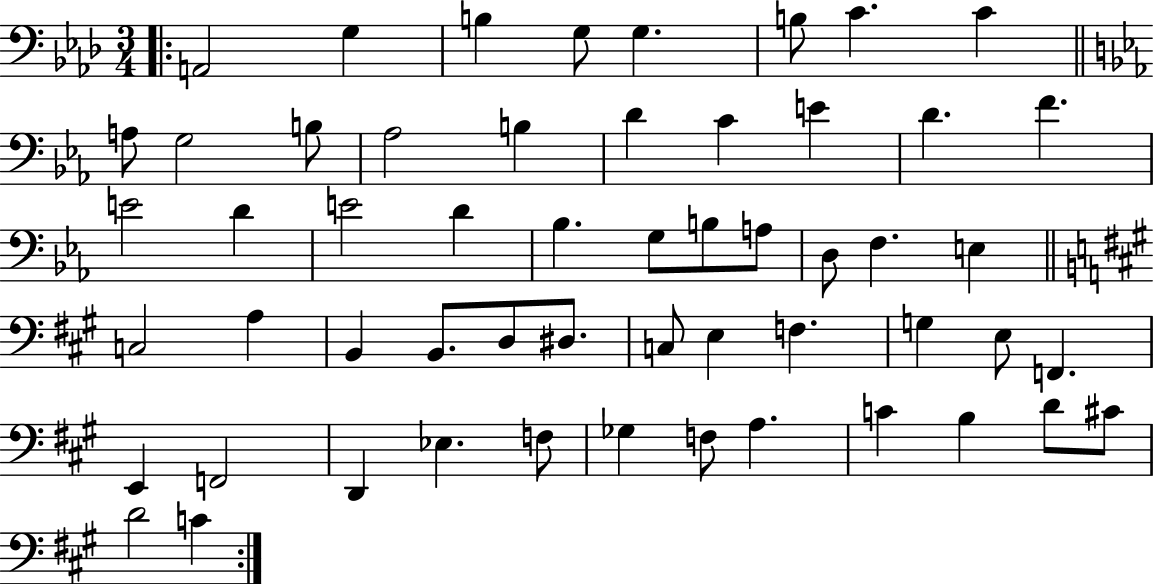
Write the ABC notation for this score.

X:1
T:
M:3/4
L:1/8
K:Ab clef=bass
|: =A,,4 G,2 | =B,2 G, G,3 | =B, C3 C2 ||
K:Cm clef=bass
=A, G,4 =B, | A,4 =B,2 | D2 C2 =E2 | D3 F3 |
=E4 D2 | =E4 D2 | B,3 G, =B, =A, | D, F,3 =E,2 ||
K:A clef=bass
=C,4 A,2 | B,,2 B,,3/2 D, ^D,3/2 | =C, E,2 =F,3 | =G,2 E, =F,,3 |
E,,2 =F,,4 | D,,2 _E,3 =F, | _G,2 =F, A,3 | =C2 B,2 D ^C |
D4 =C2 :|